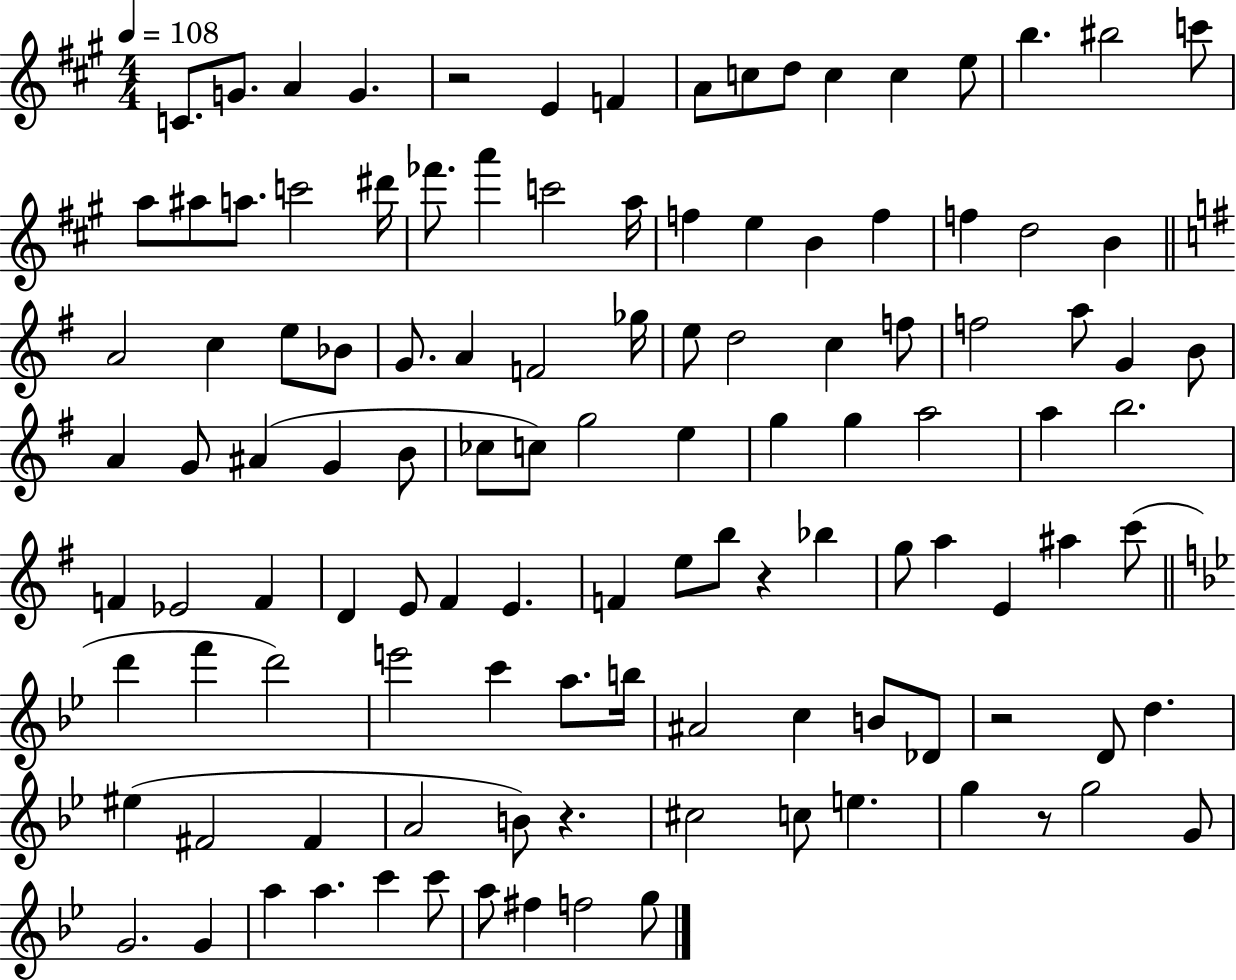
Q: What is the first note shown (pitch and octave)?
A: C4